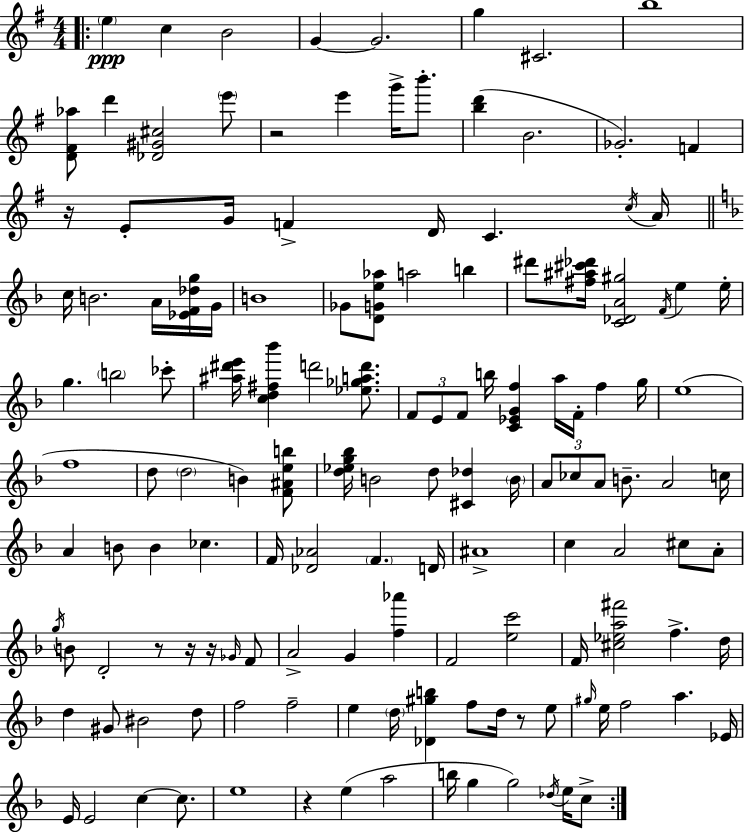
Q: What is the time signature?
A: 4/4